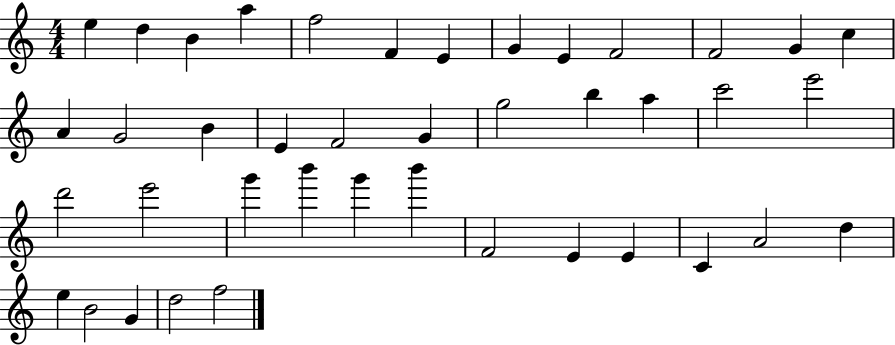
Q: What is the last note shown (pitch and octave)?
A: F5